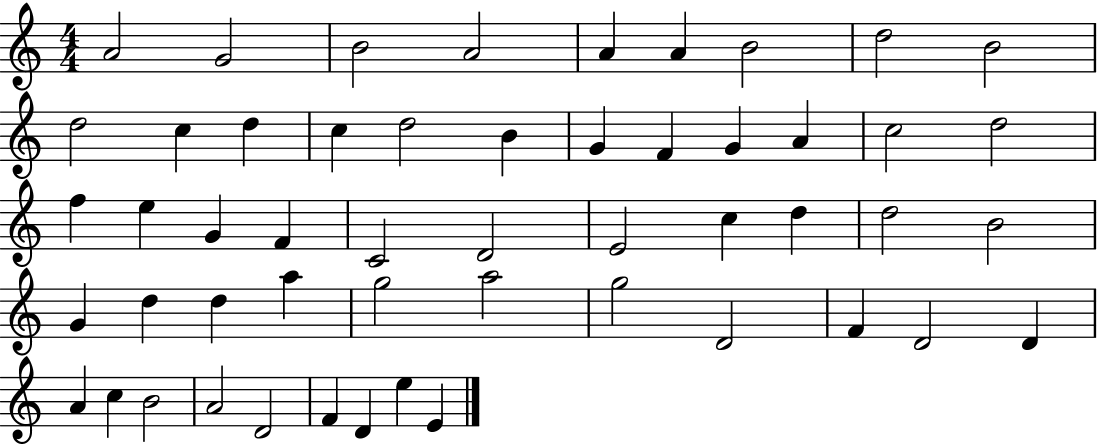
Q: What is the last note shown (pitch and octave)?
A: E4